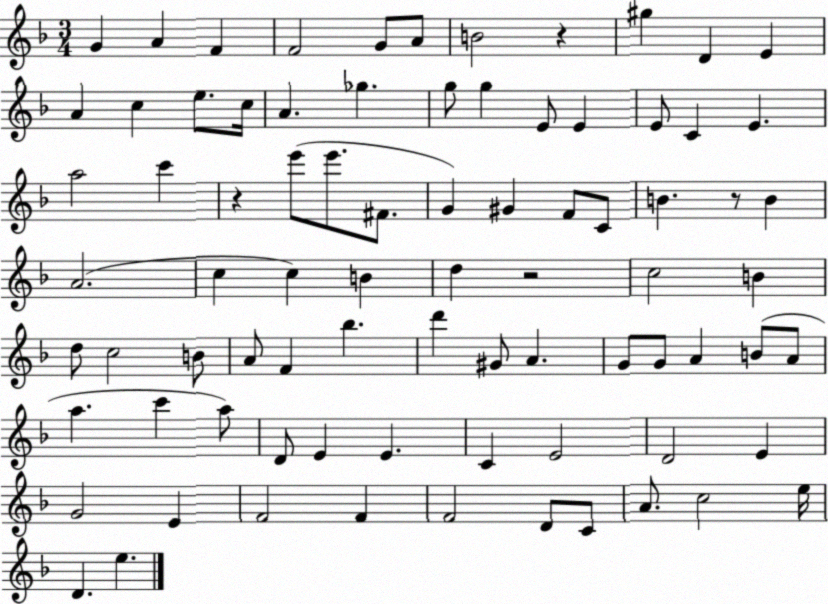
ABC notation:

X:1
T:
M:3/4
L:1/8
K:F
G2 A2 F2 | F4 G A | =B4 z2 | ^g2 D2 E2 |
A2 c2 e3/2 c/2 | A3 _g3 | g g2 E E2 | E C2 E3 |
a4 c'2 | z2 (e' e'3/2 ^F3/2 | G2) ^G2 F C | =B3 z =B2 |
(A6 | c2 c2) =B2 | d2 z4 | c4 =B2 |
d c4 =B | A F2 b3 | d'2 ^G A3 | G G A2 (=B A |
a3 c'2 a) | D E2 E3 | C2 E4 | D4 E2 |
G4 E2 | F4 F2 | F4 D C | A3/2 c4 e/2 |
D3 e3 |]